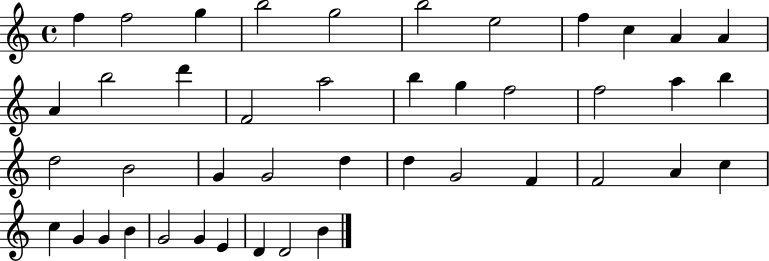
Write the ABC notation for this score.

X:1
T:
M:C
L:1/8
K:C
f2 f4 g2 | b4 g4 | b4 e4 | f2 c2 A2 A2 |
A2 b4 d'2 | F4 a4 | b2 g2 f4 | f4 a2 b2 |
d4 B4 | G2 G4 d2 | d2 G4 F2 | F4 A2 c2 |
c2 G2 G2 B2 | G4 G2 E2 | D2 D4 B2 |]